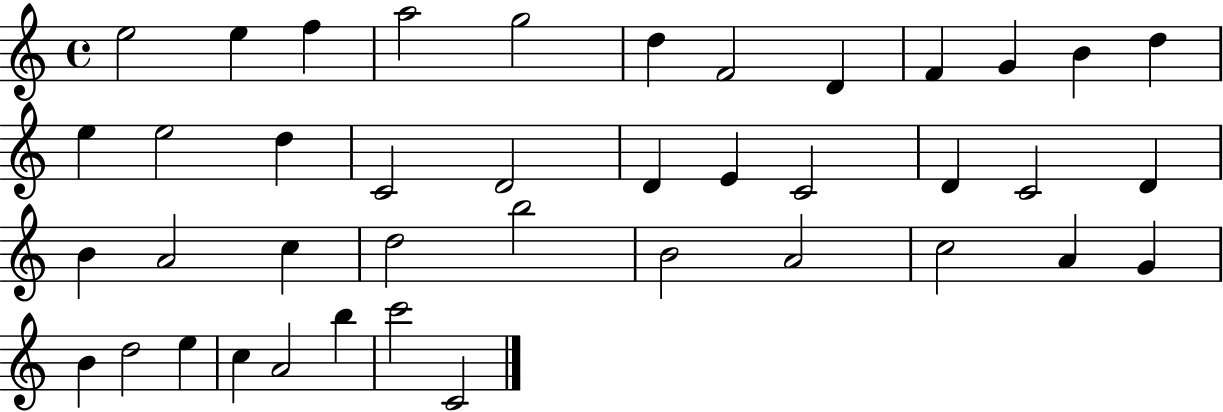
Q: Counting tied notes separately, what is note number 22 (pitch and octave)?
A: C4